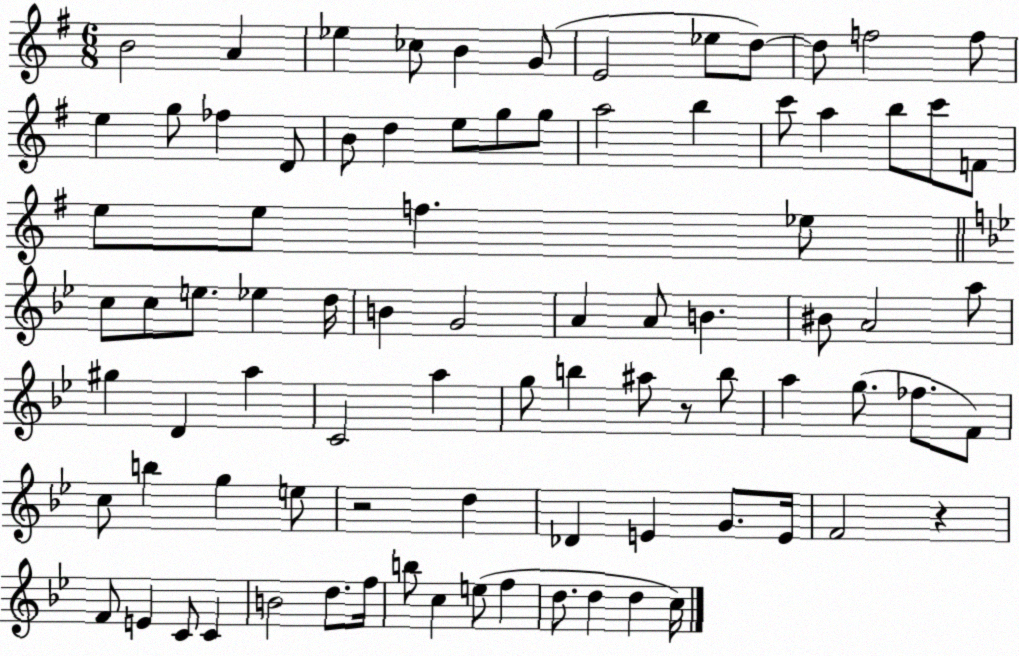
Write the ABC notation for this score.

X:1
T:
M:6/8
L:1/8
K:G
B4 A2 | _e2 _c B2 (G | E4 _e d-) | d =f4 =f |
e2 g _f2 D | B d2 e g g | a4 b2 | c' a2 b c' =F |
e e =f3 _e ||
K:Bb
c c =e3/2 _e2 d/2 | =B2 G4 | A2 A =B3 | ^B A4 a |
^g2 D2 a2 | C4 a2 | g =b2 ^a z =b | a2 (g3/2 _f3/2 =F) |
c =b2 g2 =e | z4 d2 | _D2 =E2 G3/2 =E/2 | F4 z2 |
F =E2 C C2 | =B4 d3/2 f/2 | =b c2 (=e f2 | d3/2 d2 d2 c/2) |]